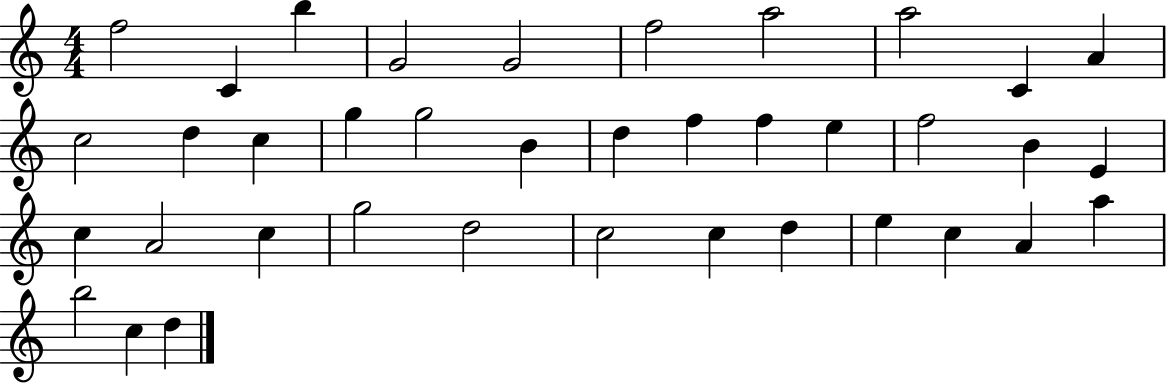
{
  \clef treble
  \numericTimeSignature
  \time 4/4
  \key c \major
  f''2 c'4 b''4 | g'2 g'2 | f''2 a''2 | a''2 c'4 a'4 | \break c''2 d''4 c''4 | g''4 g''2 b'4 | d''4 f''4 f''4 e''4 | f''2 b'4 e'4 | \break c''4 a'2 c''4 | g''2 d''2 | c''2 c''4 d''4 | e''4 c''4 a'4 a''4 | \break b''2 c''4 d''4 | \bar "|."
}